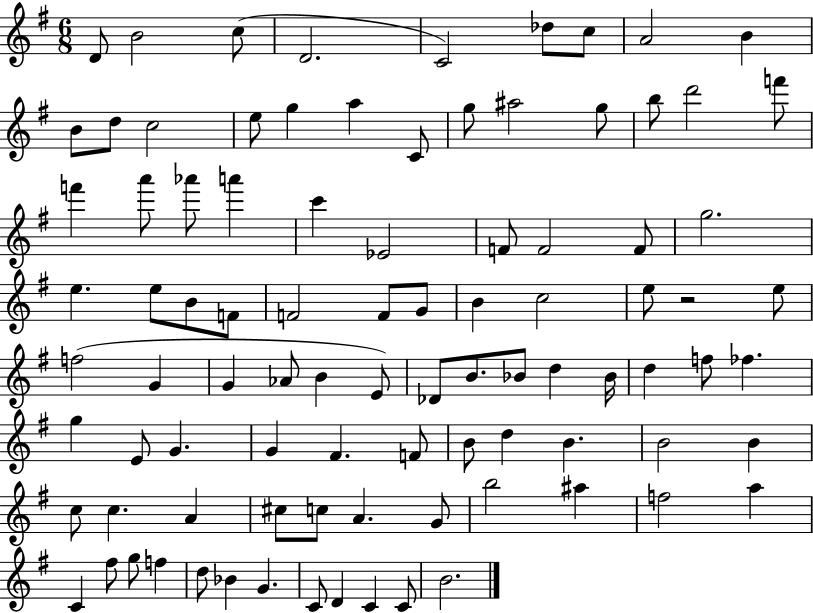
X:1
T:
M:6/8
L:1/8
K:G
D B4 (c | D6 | C4) _d c | A4 B2 |
B d c4 | e g2 a2 C | g ^a4 g | b d'4 =f' |
=f'2 a' _a' =a'2 | c'2 _E4 | =F =F4 =F | g6 |
e3 e B =F | =F4 =F G | B2 c4 | e z4 e |
(=f4 G2 | G2 _A B2 E) | _D B3/2 _B =d2 _B/2 | d2 =f _f3 |
g2 E G3 | G2 F3 =F | B d2 B3 | B4 B2 |
c c3 A2 | ^c =c A3 G | b4 ^a2 | =f4 a2 |
C2 f g =f2 | d _B2 G3 | C D2 C2 C | B6 |]